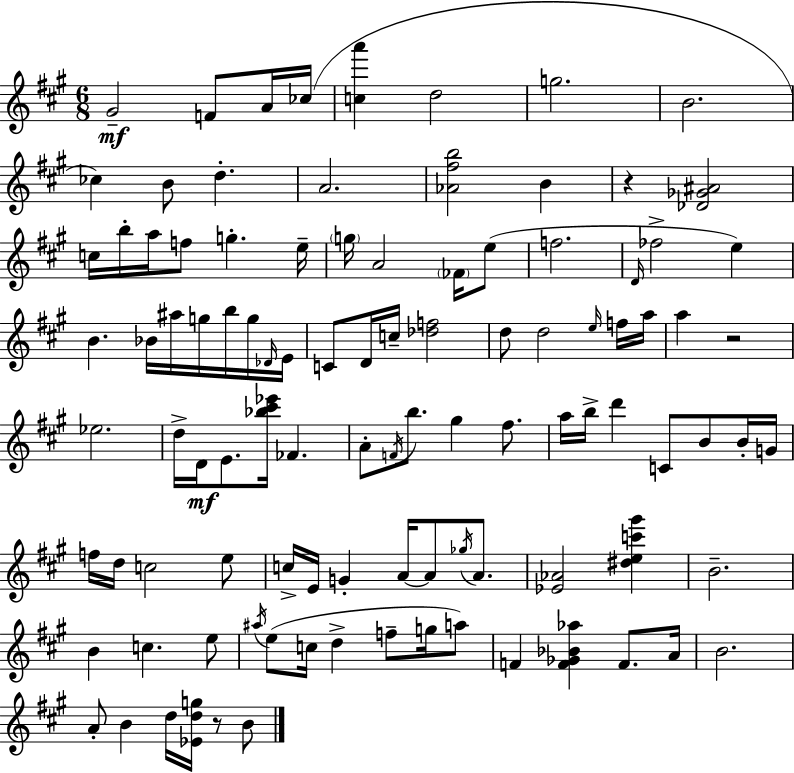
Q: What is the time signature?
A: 6/8